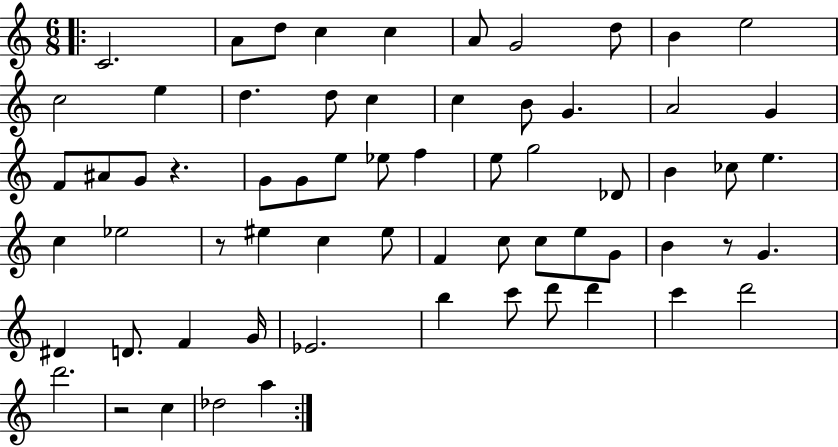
C4/h. A4/e D5/e C5/q C5/q A4/e G4/h D5/e B4/q E5/h C5/h E5/q D5/q. D5/e C5/q C5/q B4/e G4/q. A4/h G4/q F4/e A#4/e G4/e R/q. G4/e G4/e E5/e Eb5/e F5/q E5/e G5/h Db4/e B4/q Cb5/e E5/q. C5/q Eb5/h R/e E#5/q C5/q E#5/e F4/q C5/e C5/e E5/e G4/e B4/q R/e G4/q. D#4/q D4/e. F4/q G4/s Eb4/h. B5/q C6/e D6/e D6/q C6/q D6/h D6/h. R/h C5/q Db5/h A5/q